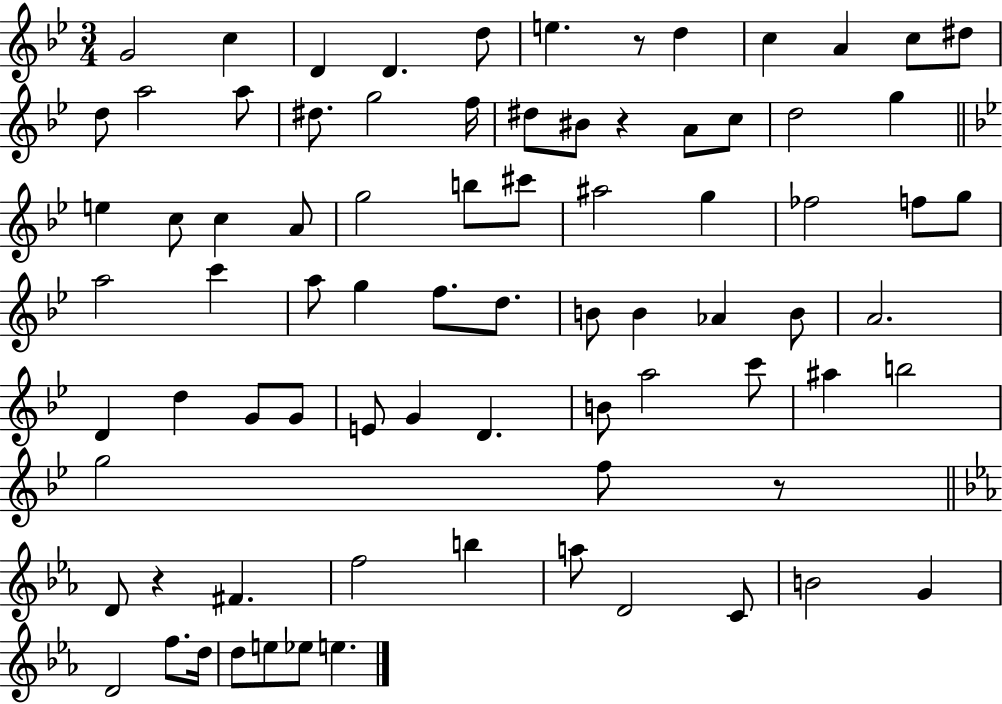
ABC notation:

X:1
T:
M:3/4
L:1/8
K:Bb
G4 c2 | D2 D3 d | =e3 z d2 | c2 A2 c ^d |
d a4 a | ^d3/2 g4 f/2 | ^d ^B z2 A c | d4 g2 ||
K:Bb
=e2 c c2 A | g4 =b ^c' | ^a4 g2 | _f4 =f g |
a4 c'2 | a g2 f3/2 d3/2 | =B =B2 _A2 =B | A6 |
D2 d2 G G | =E G2 D3 | =B a4 c' | ^a2 =b4 |
g4 f z ||
K:Eb
D z2 ^F3 | f4 =b2 | =a D4 C | =B4 G2 |
D4 f3/2 d/2 | d =e _e =e3 |]